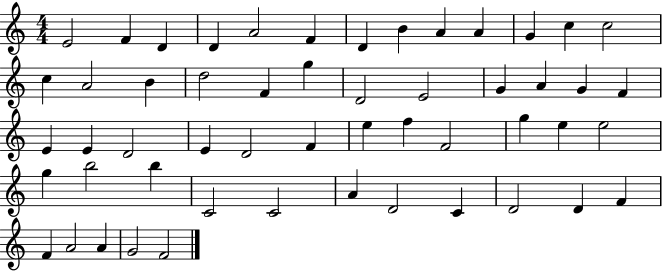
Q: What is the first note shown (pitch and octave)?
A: E4